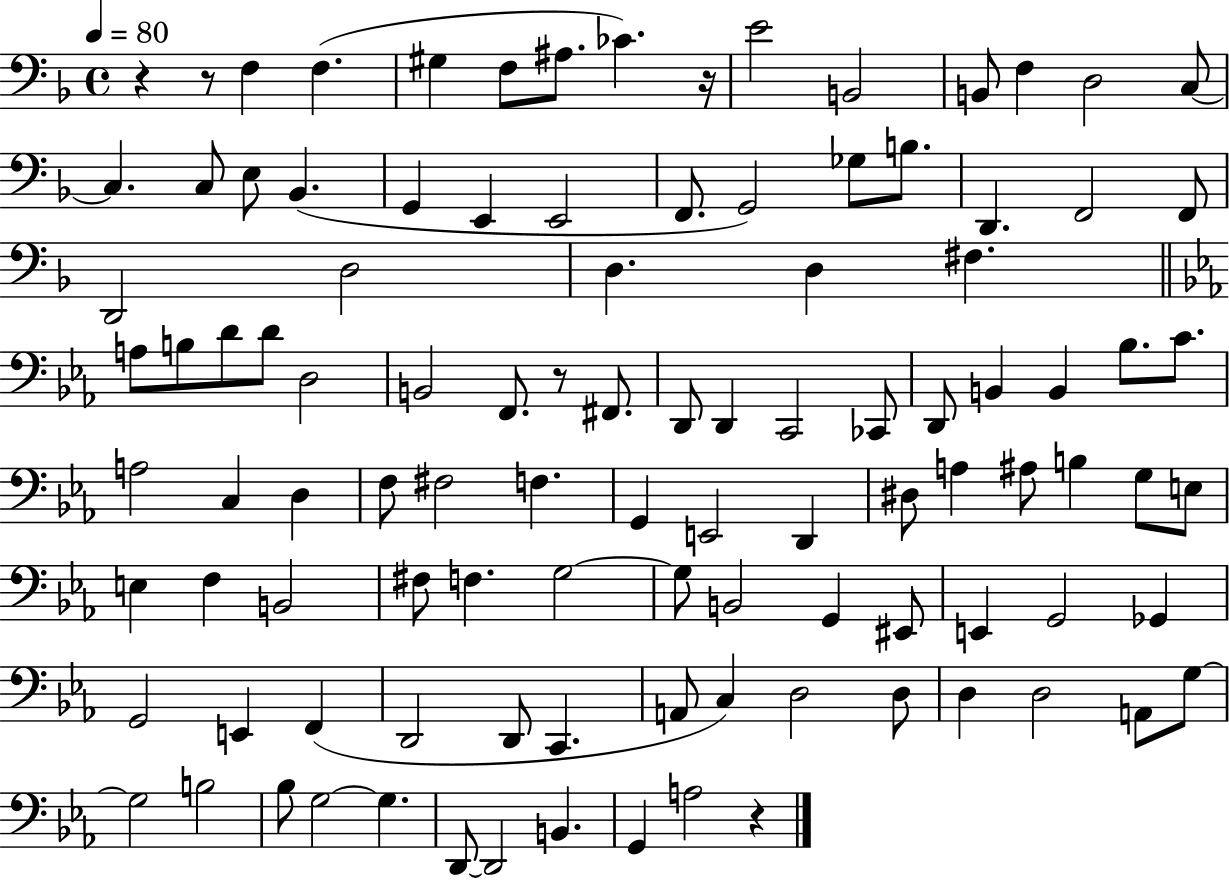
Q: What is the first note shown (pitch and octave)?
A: F3